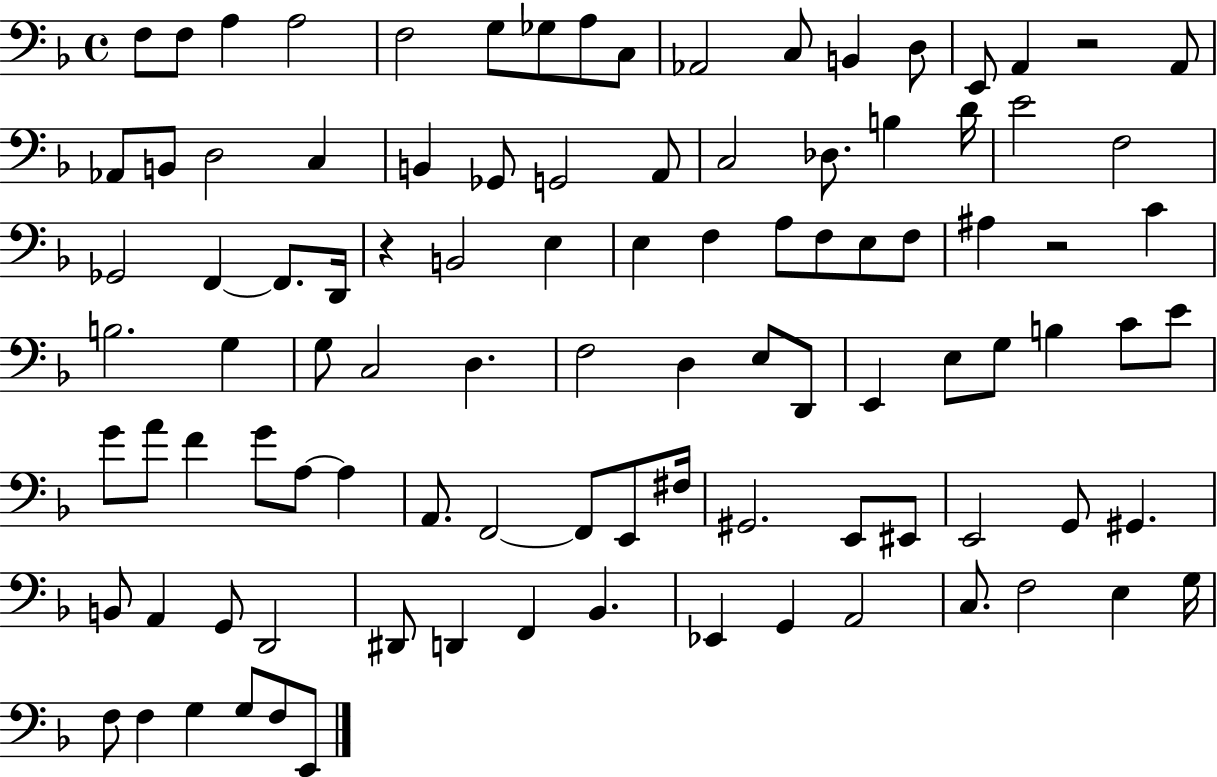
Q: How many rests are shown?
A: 3